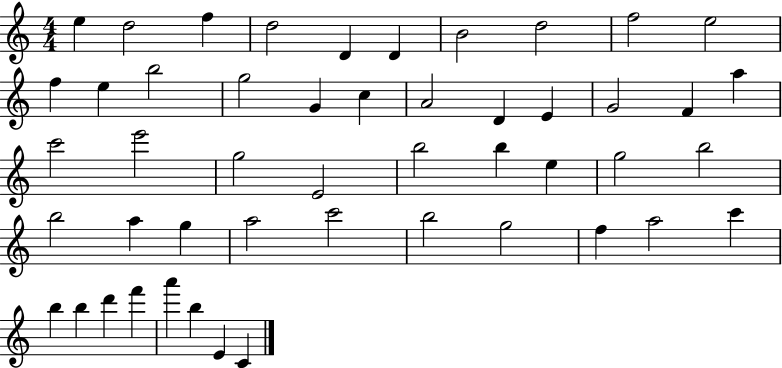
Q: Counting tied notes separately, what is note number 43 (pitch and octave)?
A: B5